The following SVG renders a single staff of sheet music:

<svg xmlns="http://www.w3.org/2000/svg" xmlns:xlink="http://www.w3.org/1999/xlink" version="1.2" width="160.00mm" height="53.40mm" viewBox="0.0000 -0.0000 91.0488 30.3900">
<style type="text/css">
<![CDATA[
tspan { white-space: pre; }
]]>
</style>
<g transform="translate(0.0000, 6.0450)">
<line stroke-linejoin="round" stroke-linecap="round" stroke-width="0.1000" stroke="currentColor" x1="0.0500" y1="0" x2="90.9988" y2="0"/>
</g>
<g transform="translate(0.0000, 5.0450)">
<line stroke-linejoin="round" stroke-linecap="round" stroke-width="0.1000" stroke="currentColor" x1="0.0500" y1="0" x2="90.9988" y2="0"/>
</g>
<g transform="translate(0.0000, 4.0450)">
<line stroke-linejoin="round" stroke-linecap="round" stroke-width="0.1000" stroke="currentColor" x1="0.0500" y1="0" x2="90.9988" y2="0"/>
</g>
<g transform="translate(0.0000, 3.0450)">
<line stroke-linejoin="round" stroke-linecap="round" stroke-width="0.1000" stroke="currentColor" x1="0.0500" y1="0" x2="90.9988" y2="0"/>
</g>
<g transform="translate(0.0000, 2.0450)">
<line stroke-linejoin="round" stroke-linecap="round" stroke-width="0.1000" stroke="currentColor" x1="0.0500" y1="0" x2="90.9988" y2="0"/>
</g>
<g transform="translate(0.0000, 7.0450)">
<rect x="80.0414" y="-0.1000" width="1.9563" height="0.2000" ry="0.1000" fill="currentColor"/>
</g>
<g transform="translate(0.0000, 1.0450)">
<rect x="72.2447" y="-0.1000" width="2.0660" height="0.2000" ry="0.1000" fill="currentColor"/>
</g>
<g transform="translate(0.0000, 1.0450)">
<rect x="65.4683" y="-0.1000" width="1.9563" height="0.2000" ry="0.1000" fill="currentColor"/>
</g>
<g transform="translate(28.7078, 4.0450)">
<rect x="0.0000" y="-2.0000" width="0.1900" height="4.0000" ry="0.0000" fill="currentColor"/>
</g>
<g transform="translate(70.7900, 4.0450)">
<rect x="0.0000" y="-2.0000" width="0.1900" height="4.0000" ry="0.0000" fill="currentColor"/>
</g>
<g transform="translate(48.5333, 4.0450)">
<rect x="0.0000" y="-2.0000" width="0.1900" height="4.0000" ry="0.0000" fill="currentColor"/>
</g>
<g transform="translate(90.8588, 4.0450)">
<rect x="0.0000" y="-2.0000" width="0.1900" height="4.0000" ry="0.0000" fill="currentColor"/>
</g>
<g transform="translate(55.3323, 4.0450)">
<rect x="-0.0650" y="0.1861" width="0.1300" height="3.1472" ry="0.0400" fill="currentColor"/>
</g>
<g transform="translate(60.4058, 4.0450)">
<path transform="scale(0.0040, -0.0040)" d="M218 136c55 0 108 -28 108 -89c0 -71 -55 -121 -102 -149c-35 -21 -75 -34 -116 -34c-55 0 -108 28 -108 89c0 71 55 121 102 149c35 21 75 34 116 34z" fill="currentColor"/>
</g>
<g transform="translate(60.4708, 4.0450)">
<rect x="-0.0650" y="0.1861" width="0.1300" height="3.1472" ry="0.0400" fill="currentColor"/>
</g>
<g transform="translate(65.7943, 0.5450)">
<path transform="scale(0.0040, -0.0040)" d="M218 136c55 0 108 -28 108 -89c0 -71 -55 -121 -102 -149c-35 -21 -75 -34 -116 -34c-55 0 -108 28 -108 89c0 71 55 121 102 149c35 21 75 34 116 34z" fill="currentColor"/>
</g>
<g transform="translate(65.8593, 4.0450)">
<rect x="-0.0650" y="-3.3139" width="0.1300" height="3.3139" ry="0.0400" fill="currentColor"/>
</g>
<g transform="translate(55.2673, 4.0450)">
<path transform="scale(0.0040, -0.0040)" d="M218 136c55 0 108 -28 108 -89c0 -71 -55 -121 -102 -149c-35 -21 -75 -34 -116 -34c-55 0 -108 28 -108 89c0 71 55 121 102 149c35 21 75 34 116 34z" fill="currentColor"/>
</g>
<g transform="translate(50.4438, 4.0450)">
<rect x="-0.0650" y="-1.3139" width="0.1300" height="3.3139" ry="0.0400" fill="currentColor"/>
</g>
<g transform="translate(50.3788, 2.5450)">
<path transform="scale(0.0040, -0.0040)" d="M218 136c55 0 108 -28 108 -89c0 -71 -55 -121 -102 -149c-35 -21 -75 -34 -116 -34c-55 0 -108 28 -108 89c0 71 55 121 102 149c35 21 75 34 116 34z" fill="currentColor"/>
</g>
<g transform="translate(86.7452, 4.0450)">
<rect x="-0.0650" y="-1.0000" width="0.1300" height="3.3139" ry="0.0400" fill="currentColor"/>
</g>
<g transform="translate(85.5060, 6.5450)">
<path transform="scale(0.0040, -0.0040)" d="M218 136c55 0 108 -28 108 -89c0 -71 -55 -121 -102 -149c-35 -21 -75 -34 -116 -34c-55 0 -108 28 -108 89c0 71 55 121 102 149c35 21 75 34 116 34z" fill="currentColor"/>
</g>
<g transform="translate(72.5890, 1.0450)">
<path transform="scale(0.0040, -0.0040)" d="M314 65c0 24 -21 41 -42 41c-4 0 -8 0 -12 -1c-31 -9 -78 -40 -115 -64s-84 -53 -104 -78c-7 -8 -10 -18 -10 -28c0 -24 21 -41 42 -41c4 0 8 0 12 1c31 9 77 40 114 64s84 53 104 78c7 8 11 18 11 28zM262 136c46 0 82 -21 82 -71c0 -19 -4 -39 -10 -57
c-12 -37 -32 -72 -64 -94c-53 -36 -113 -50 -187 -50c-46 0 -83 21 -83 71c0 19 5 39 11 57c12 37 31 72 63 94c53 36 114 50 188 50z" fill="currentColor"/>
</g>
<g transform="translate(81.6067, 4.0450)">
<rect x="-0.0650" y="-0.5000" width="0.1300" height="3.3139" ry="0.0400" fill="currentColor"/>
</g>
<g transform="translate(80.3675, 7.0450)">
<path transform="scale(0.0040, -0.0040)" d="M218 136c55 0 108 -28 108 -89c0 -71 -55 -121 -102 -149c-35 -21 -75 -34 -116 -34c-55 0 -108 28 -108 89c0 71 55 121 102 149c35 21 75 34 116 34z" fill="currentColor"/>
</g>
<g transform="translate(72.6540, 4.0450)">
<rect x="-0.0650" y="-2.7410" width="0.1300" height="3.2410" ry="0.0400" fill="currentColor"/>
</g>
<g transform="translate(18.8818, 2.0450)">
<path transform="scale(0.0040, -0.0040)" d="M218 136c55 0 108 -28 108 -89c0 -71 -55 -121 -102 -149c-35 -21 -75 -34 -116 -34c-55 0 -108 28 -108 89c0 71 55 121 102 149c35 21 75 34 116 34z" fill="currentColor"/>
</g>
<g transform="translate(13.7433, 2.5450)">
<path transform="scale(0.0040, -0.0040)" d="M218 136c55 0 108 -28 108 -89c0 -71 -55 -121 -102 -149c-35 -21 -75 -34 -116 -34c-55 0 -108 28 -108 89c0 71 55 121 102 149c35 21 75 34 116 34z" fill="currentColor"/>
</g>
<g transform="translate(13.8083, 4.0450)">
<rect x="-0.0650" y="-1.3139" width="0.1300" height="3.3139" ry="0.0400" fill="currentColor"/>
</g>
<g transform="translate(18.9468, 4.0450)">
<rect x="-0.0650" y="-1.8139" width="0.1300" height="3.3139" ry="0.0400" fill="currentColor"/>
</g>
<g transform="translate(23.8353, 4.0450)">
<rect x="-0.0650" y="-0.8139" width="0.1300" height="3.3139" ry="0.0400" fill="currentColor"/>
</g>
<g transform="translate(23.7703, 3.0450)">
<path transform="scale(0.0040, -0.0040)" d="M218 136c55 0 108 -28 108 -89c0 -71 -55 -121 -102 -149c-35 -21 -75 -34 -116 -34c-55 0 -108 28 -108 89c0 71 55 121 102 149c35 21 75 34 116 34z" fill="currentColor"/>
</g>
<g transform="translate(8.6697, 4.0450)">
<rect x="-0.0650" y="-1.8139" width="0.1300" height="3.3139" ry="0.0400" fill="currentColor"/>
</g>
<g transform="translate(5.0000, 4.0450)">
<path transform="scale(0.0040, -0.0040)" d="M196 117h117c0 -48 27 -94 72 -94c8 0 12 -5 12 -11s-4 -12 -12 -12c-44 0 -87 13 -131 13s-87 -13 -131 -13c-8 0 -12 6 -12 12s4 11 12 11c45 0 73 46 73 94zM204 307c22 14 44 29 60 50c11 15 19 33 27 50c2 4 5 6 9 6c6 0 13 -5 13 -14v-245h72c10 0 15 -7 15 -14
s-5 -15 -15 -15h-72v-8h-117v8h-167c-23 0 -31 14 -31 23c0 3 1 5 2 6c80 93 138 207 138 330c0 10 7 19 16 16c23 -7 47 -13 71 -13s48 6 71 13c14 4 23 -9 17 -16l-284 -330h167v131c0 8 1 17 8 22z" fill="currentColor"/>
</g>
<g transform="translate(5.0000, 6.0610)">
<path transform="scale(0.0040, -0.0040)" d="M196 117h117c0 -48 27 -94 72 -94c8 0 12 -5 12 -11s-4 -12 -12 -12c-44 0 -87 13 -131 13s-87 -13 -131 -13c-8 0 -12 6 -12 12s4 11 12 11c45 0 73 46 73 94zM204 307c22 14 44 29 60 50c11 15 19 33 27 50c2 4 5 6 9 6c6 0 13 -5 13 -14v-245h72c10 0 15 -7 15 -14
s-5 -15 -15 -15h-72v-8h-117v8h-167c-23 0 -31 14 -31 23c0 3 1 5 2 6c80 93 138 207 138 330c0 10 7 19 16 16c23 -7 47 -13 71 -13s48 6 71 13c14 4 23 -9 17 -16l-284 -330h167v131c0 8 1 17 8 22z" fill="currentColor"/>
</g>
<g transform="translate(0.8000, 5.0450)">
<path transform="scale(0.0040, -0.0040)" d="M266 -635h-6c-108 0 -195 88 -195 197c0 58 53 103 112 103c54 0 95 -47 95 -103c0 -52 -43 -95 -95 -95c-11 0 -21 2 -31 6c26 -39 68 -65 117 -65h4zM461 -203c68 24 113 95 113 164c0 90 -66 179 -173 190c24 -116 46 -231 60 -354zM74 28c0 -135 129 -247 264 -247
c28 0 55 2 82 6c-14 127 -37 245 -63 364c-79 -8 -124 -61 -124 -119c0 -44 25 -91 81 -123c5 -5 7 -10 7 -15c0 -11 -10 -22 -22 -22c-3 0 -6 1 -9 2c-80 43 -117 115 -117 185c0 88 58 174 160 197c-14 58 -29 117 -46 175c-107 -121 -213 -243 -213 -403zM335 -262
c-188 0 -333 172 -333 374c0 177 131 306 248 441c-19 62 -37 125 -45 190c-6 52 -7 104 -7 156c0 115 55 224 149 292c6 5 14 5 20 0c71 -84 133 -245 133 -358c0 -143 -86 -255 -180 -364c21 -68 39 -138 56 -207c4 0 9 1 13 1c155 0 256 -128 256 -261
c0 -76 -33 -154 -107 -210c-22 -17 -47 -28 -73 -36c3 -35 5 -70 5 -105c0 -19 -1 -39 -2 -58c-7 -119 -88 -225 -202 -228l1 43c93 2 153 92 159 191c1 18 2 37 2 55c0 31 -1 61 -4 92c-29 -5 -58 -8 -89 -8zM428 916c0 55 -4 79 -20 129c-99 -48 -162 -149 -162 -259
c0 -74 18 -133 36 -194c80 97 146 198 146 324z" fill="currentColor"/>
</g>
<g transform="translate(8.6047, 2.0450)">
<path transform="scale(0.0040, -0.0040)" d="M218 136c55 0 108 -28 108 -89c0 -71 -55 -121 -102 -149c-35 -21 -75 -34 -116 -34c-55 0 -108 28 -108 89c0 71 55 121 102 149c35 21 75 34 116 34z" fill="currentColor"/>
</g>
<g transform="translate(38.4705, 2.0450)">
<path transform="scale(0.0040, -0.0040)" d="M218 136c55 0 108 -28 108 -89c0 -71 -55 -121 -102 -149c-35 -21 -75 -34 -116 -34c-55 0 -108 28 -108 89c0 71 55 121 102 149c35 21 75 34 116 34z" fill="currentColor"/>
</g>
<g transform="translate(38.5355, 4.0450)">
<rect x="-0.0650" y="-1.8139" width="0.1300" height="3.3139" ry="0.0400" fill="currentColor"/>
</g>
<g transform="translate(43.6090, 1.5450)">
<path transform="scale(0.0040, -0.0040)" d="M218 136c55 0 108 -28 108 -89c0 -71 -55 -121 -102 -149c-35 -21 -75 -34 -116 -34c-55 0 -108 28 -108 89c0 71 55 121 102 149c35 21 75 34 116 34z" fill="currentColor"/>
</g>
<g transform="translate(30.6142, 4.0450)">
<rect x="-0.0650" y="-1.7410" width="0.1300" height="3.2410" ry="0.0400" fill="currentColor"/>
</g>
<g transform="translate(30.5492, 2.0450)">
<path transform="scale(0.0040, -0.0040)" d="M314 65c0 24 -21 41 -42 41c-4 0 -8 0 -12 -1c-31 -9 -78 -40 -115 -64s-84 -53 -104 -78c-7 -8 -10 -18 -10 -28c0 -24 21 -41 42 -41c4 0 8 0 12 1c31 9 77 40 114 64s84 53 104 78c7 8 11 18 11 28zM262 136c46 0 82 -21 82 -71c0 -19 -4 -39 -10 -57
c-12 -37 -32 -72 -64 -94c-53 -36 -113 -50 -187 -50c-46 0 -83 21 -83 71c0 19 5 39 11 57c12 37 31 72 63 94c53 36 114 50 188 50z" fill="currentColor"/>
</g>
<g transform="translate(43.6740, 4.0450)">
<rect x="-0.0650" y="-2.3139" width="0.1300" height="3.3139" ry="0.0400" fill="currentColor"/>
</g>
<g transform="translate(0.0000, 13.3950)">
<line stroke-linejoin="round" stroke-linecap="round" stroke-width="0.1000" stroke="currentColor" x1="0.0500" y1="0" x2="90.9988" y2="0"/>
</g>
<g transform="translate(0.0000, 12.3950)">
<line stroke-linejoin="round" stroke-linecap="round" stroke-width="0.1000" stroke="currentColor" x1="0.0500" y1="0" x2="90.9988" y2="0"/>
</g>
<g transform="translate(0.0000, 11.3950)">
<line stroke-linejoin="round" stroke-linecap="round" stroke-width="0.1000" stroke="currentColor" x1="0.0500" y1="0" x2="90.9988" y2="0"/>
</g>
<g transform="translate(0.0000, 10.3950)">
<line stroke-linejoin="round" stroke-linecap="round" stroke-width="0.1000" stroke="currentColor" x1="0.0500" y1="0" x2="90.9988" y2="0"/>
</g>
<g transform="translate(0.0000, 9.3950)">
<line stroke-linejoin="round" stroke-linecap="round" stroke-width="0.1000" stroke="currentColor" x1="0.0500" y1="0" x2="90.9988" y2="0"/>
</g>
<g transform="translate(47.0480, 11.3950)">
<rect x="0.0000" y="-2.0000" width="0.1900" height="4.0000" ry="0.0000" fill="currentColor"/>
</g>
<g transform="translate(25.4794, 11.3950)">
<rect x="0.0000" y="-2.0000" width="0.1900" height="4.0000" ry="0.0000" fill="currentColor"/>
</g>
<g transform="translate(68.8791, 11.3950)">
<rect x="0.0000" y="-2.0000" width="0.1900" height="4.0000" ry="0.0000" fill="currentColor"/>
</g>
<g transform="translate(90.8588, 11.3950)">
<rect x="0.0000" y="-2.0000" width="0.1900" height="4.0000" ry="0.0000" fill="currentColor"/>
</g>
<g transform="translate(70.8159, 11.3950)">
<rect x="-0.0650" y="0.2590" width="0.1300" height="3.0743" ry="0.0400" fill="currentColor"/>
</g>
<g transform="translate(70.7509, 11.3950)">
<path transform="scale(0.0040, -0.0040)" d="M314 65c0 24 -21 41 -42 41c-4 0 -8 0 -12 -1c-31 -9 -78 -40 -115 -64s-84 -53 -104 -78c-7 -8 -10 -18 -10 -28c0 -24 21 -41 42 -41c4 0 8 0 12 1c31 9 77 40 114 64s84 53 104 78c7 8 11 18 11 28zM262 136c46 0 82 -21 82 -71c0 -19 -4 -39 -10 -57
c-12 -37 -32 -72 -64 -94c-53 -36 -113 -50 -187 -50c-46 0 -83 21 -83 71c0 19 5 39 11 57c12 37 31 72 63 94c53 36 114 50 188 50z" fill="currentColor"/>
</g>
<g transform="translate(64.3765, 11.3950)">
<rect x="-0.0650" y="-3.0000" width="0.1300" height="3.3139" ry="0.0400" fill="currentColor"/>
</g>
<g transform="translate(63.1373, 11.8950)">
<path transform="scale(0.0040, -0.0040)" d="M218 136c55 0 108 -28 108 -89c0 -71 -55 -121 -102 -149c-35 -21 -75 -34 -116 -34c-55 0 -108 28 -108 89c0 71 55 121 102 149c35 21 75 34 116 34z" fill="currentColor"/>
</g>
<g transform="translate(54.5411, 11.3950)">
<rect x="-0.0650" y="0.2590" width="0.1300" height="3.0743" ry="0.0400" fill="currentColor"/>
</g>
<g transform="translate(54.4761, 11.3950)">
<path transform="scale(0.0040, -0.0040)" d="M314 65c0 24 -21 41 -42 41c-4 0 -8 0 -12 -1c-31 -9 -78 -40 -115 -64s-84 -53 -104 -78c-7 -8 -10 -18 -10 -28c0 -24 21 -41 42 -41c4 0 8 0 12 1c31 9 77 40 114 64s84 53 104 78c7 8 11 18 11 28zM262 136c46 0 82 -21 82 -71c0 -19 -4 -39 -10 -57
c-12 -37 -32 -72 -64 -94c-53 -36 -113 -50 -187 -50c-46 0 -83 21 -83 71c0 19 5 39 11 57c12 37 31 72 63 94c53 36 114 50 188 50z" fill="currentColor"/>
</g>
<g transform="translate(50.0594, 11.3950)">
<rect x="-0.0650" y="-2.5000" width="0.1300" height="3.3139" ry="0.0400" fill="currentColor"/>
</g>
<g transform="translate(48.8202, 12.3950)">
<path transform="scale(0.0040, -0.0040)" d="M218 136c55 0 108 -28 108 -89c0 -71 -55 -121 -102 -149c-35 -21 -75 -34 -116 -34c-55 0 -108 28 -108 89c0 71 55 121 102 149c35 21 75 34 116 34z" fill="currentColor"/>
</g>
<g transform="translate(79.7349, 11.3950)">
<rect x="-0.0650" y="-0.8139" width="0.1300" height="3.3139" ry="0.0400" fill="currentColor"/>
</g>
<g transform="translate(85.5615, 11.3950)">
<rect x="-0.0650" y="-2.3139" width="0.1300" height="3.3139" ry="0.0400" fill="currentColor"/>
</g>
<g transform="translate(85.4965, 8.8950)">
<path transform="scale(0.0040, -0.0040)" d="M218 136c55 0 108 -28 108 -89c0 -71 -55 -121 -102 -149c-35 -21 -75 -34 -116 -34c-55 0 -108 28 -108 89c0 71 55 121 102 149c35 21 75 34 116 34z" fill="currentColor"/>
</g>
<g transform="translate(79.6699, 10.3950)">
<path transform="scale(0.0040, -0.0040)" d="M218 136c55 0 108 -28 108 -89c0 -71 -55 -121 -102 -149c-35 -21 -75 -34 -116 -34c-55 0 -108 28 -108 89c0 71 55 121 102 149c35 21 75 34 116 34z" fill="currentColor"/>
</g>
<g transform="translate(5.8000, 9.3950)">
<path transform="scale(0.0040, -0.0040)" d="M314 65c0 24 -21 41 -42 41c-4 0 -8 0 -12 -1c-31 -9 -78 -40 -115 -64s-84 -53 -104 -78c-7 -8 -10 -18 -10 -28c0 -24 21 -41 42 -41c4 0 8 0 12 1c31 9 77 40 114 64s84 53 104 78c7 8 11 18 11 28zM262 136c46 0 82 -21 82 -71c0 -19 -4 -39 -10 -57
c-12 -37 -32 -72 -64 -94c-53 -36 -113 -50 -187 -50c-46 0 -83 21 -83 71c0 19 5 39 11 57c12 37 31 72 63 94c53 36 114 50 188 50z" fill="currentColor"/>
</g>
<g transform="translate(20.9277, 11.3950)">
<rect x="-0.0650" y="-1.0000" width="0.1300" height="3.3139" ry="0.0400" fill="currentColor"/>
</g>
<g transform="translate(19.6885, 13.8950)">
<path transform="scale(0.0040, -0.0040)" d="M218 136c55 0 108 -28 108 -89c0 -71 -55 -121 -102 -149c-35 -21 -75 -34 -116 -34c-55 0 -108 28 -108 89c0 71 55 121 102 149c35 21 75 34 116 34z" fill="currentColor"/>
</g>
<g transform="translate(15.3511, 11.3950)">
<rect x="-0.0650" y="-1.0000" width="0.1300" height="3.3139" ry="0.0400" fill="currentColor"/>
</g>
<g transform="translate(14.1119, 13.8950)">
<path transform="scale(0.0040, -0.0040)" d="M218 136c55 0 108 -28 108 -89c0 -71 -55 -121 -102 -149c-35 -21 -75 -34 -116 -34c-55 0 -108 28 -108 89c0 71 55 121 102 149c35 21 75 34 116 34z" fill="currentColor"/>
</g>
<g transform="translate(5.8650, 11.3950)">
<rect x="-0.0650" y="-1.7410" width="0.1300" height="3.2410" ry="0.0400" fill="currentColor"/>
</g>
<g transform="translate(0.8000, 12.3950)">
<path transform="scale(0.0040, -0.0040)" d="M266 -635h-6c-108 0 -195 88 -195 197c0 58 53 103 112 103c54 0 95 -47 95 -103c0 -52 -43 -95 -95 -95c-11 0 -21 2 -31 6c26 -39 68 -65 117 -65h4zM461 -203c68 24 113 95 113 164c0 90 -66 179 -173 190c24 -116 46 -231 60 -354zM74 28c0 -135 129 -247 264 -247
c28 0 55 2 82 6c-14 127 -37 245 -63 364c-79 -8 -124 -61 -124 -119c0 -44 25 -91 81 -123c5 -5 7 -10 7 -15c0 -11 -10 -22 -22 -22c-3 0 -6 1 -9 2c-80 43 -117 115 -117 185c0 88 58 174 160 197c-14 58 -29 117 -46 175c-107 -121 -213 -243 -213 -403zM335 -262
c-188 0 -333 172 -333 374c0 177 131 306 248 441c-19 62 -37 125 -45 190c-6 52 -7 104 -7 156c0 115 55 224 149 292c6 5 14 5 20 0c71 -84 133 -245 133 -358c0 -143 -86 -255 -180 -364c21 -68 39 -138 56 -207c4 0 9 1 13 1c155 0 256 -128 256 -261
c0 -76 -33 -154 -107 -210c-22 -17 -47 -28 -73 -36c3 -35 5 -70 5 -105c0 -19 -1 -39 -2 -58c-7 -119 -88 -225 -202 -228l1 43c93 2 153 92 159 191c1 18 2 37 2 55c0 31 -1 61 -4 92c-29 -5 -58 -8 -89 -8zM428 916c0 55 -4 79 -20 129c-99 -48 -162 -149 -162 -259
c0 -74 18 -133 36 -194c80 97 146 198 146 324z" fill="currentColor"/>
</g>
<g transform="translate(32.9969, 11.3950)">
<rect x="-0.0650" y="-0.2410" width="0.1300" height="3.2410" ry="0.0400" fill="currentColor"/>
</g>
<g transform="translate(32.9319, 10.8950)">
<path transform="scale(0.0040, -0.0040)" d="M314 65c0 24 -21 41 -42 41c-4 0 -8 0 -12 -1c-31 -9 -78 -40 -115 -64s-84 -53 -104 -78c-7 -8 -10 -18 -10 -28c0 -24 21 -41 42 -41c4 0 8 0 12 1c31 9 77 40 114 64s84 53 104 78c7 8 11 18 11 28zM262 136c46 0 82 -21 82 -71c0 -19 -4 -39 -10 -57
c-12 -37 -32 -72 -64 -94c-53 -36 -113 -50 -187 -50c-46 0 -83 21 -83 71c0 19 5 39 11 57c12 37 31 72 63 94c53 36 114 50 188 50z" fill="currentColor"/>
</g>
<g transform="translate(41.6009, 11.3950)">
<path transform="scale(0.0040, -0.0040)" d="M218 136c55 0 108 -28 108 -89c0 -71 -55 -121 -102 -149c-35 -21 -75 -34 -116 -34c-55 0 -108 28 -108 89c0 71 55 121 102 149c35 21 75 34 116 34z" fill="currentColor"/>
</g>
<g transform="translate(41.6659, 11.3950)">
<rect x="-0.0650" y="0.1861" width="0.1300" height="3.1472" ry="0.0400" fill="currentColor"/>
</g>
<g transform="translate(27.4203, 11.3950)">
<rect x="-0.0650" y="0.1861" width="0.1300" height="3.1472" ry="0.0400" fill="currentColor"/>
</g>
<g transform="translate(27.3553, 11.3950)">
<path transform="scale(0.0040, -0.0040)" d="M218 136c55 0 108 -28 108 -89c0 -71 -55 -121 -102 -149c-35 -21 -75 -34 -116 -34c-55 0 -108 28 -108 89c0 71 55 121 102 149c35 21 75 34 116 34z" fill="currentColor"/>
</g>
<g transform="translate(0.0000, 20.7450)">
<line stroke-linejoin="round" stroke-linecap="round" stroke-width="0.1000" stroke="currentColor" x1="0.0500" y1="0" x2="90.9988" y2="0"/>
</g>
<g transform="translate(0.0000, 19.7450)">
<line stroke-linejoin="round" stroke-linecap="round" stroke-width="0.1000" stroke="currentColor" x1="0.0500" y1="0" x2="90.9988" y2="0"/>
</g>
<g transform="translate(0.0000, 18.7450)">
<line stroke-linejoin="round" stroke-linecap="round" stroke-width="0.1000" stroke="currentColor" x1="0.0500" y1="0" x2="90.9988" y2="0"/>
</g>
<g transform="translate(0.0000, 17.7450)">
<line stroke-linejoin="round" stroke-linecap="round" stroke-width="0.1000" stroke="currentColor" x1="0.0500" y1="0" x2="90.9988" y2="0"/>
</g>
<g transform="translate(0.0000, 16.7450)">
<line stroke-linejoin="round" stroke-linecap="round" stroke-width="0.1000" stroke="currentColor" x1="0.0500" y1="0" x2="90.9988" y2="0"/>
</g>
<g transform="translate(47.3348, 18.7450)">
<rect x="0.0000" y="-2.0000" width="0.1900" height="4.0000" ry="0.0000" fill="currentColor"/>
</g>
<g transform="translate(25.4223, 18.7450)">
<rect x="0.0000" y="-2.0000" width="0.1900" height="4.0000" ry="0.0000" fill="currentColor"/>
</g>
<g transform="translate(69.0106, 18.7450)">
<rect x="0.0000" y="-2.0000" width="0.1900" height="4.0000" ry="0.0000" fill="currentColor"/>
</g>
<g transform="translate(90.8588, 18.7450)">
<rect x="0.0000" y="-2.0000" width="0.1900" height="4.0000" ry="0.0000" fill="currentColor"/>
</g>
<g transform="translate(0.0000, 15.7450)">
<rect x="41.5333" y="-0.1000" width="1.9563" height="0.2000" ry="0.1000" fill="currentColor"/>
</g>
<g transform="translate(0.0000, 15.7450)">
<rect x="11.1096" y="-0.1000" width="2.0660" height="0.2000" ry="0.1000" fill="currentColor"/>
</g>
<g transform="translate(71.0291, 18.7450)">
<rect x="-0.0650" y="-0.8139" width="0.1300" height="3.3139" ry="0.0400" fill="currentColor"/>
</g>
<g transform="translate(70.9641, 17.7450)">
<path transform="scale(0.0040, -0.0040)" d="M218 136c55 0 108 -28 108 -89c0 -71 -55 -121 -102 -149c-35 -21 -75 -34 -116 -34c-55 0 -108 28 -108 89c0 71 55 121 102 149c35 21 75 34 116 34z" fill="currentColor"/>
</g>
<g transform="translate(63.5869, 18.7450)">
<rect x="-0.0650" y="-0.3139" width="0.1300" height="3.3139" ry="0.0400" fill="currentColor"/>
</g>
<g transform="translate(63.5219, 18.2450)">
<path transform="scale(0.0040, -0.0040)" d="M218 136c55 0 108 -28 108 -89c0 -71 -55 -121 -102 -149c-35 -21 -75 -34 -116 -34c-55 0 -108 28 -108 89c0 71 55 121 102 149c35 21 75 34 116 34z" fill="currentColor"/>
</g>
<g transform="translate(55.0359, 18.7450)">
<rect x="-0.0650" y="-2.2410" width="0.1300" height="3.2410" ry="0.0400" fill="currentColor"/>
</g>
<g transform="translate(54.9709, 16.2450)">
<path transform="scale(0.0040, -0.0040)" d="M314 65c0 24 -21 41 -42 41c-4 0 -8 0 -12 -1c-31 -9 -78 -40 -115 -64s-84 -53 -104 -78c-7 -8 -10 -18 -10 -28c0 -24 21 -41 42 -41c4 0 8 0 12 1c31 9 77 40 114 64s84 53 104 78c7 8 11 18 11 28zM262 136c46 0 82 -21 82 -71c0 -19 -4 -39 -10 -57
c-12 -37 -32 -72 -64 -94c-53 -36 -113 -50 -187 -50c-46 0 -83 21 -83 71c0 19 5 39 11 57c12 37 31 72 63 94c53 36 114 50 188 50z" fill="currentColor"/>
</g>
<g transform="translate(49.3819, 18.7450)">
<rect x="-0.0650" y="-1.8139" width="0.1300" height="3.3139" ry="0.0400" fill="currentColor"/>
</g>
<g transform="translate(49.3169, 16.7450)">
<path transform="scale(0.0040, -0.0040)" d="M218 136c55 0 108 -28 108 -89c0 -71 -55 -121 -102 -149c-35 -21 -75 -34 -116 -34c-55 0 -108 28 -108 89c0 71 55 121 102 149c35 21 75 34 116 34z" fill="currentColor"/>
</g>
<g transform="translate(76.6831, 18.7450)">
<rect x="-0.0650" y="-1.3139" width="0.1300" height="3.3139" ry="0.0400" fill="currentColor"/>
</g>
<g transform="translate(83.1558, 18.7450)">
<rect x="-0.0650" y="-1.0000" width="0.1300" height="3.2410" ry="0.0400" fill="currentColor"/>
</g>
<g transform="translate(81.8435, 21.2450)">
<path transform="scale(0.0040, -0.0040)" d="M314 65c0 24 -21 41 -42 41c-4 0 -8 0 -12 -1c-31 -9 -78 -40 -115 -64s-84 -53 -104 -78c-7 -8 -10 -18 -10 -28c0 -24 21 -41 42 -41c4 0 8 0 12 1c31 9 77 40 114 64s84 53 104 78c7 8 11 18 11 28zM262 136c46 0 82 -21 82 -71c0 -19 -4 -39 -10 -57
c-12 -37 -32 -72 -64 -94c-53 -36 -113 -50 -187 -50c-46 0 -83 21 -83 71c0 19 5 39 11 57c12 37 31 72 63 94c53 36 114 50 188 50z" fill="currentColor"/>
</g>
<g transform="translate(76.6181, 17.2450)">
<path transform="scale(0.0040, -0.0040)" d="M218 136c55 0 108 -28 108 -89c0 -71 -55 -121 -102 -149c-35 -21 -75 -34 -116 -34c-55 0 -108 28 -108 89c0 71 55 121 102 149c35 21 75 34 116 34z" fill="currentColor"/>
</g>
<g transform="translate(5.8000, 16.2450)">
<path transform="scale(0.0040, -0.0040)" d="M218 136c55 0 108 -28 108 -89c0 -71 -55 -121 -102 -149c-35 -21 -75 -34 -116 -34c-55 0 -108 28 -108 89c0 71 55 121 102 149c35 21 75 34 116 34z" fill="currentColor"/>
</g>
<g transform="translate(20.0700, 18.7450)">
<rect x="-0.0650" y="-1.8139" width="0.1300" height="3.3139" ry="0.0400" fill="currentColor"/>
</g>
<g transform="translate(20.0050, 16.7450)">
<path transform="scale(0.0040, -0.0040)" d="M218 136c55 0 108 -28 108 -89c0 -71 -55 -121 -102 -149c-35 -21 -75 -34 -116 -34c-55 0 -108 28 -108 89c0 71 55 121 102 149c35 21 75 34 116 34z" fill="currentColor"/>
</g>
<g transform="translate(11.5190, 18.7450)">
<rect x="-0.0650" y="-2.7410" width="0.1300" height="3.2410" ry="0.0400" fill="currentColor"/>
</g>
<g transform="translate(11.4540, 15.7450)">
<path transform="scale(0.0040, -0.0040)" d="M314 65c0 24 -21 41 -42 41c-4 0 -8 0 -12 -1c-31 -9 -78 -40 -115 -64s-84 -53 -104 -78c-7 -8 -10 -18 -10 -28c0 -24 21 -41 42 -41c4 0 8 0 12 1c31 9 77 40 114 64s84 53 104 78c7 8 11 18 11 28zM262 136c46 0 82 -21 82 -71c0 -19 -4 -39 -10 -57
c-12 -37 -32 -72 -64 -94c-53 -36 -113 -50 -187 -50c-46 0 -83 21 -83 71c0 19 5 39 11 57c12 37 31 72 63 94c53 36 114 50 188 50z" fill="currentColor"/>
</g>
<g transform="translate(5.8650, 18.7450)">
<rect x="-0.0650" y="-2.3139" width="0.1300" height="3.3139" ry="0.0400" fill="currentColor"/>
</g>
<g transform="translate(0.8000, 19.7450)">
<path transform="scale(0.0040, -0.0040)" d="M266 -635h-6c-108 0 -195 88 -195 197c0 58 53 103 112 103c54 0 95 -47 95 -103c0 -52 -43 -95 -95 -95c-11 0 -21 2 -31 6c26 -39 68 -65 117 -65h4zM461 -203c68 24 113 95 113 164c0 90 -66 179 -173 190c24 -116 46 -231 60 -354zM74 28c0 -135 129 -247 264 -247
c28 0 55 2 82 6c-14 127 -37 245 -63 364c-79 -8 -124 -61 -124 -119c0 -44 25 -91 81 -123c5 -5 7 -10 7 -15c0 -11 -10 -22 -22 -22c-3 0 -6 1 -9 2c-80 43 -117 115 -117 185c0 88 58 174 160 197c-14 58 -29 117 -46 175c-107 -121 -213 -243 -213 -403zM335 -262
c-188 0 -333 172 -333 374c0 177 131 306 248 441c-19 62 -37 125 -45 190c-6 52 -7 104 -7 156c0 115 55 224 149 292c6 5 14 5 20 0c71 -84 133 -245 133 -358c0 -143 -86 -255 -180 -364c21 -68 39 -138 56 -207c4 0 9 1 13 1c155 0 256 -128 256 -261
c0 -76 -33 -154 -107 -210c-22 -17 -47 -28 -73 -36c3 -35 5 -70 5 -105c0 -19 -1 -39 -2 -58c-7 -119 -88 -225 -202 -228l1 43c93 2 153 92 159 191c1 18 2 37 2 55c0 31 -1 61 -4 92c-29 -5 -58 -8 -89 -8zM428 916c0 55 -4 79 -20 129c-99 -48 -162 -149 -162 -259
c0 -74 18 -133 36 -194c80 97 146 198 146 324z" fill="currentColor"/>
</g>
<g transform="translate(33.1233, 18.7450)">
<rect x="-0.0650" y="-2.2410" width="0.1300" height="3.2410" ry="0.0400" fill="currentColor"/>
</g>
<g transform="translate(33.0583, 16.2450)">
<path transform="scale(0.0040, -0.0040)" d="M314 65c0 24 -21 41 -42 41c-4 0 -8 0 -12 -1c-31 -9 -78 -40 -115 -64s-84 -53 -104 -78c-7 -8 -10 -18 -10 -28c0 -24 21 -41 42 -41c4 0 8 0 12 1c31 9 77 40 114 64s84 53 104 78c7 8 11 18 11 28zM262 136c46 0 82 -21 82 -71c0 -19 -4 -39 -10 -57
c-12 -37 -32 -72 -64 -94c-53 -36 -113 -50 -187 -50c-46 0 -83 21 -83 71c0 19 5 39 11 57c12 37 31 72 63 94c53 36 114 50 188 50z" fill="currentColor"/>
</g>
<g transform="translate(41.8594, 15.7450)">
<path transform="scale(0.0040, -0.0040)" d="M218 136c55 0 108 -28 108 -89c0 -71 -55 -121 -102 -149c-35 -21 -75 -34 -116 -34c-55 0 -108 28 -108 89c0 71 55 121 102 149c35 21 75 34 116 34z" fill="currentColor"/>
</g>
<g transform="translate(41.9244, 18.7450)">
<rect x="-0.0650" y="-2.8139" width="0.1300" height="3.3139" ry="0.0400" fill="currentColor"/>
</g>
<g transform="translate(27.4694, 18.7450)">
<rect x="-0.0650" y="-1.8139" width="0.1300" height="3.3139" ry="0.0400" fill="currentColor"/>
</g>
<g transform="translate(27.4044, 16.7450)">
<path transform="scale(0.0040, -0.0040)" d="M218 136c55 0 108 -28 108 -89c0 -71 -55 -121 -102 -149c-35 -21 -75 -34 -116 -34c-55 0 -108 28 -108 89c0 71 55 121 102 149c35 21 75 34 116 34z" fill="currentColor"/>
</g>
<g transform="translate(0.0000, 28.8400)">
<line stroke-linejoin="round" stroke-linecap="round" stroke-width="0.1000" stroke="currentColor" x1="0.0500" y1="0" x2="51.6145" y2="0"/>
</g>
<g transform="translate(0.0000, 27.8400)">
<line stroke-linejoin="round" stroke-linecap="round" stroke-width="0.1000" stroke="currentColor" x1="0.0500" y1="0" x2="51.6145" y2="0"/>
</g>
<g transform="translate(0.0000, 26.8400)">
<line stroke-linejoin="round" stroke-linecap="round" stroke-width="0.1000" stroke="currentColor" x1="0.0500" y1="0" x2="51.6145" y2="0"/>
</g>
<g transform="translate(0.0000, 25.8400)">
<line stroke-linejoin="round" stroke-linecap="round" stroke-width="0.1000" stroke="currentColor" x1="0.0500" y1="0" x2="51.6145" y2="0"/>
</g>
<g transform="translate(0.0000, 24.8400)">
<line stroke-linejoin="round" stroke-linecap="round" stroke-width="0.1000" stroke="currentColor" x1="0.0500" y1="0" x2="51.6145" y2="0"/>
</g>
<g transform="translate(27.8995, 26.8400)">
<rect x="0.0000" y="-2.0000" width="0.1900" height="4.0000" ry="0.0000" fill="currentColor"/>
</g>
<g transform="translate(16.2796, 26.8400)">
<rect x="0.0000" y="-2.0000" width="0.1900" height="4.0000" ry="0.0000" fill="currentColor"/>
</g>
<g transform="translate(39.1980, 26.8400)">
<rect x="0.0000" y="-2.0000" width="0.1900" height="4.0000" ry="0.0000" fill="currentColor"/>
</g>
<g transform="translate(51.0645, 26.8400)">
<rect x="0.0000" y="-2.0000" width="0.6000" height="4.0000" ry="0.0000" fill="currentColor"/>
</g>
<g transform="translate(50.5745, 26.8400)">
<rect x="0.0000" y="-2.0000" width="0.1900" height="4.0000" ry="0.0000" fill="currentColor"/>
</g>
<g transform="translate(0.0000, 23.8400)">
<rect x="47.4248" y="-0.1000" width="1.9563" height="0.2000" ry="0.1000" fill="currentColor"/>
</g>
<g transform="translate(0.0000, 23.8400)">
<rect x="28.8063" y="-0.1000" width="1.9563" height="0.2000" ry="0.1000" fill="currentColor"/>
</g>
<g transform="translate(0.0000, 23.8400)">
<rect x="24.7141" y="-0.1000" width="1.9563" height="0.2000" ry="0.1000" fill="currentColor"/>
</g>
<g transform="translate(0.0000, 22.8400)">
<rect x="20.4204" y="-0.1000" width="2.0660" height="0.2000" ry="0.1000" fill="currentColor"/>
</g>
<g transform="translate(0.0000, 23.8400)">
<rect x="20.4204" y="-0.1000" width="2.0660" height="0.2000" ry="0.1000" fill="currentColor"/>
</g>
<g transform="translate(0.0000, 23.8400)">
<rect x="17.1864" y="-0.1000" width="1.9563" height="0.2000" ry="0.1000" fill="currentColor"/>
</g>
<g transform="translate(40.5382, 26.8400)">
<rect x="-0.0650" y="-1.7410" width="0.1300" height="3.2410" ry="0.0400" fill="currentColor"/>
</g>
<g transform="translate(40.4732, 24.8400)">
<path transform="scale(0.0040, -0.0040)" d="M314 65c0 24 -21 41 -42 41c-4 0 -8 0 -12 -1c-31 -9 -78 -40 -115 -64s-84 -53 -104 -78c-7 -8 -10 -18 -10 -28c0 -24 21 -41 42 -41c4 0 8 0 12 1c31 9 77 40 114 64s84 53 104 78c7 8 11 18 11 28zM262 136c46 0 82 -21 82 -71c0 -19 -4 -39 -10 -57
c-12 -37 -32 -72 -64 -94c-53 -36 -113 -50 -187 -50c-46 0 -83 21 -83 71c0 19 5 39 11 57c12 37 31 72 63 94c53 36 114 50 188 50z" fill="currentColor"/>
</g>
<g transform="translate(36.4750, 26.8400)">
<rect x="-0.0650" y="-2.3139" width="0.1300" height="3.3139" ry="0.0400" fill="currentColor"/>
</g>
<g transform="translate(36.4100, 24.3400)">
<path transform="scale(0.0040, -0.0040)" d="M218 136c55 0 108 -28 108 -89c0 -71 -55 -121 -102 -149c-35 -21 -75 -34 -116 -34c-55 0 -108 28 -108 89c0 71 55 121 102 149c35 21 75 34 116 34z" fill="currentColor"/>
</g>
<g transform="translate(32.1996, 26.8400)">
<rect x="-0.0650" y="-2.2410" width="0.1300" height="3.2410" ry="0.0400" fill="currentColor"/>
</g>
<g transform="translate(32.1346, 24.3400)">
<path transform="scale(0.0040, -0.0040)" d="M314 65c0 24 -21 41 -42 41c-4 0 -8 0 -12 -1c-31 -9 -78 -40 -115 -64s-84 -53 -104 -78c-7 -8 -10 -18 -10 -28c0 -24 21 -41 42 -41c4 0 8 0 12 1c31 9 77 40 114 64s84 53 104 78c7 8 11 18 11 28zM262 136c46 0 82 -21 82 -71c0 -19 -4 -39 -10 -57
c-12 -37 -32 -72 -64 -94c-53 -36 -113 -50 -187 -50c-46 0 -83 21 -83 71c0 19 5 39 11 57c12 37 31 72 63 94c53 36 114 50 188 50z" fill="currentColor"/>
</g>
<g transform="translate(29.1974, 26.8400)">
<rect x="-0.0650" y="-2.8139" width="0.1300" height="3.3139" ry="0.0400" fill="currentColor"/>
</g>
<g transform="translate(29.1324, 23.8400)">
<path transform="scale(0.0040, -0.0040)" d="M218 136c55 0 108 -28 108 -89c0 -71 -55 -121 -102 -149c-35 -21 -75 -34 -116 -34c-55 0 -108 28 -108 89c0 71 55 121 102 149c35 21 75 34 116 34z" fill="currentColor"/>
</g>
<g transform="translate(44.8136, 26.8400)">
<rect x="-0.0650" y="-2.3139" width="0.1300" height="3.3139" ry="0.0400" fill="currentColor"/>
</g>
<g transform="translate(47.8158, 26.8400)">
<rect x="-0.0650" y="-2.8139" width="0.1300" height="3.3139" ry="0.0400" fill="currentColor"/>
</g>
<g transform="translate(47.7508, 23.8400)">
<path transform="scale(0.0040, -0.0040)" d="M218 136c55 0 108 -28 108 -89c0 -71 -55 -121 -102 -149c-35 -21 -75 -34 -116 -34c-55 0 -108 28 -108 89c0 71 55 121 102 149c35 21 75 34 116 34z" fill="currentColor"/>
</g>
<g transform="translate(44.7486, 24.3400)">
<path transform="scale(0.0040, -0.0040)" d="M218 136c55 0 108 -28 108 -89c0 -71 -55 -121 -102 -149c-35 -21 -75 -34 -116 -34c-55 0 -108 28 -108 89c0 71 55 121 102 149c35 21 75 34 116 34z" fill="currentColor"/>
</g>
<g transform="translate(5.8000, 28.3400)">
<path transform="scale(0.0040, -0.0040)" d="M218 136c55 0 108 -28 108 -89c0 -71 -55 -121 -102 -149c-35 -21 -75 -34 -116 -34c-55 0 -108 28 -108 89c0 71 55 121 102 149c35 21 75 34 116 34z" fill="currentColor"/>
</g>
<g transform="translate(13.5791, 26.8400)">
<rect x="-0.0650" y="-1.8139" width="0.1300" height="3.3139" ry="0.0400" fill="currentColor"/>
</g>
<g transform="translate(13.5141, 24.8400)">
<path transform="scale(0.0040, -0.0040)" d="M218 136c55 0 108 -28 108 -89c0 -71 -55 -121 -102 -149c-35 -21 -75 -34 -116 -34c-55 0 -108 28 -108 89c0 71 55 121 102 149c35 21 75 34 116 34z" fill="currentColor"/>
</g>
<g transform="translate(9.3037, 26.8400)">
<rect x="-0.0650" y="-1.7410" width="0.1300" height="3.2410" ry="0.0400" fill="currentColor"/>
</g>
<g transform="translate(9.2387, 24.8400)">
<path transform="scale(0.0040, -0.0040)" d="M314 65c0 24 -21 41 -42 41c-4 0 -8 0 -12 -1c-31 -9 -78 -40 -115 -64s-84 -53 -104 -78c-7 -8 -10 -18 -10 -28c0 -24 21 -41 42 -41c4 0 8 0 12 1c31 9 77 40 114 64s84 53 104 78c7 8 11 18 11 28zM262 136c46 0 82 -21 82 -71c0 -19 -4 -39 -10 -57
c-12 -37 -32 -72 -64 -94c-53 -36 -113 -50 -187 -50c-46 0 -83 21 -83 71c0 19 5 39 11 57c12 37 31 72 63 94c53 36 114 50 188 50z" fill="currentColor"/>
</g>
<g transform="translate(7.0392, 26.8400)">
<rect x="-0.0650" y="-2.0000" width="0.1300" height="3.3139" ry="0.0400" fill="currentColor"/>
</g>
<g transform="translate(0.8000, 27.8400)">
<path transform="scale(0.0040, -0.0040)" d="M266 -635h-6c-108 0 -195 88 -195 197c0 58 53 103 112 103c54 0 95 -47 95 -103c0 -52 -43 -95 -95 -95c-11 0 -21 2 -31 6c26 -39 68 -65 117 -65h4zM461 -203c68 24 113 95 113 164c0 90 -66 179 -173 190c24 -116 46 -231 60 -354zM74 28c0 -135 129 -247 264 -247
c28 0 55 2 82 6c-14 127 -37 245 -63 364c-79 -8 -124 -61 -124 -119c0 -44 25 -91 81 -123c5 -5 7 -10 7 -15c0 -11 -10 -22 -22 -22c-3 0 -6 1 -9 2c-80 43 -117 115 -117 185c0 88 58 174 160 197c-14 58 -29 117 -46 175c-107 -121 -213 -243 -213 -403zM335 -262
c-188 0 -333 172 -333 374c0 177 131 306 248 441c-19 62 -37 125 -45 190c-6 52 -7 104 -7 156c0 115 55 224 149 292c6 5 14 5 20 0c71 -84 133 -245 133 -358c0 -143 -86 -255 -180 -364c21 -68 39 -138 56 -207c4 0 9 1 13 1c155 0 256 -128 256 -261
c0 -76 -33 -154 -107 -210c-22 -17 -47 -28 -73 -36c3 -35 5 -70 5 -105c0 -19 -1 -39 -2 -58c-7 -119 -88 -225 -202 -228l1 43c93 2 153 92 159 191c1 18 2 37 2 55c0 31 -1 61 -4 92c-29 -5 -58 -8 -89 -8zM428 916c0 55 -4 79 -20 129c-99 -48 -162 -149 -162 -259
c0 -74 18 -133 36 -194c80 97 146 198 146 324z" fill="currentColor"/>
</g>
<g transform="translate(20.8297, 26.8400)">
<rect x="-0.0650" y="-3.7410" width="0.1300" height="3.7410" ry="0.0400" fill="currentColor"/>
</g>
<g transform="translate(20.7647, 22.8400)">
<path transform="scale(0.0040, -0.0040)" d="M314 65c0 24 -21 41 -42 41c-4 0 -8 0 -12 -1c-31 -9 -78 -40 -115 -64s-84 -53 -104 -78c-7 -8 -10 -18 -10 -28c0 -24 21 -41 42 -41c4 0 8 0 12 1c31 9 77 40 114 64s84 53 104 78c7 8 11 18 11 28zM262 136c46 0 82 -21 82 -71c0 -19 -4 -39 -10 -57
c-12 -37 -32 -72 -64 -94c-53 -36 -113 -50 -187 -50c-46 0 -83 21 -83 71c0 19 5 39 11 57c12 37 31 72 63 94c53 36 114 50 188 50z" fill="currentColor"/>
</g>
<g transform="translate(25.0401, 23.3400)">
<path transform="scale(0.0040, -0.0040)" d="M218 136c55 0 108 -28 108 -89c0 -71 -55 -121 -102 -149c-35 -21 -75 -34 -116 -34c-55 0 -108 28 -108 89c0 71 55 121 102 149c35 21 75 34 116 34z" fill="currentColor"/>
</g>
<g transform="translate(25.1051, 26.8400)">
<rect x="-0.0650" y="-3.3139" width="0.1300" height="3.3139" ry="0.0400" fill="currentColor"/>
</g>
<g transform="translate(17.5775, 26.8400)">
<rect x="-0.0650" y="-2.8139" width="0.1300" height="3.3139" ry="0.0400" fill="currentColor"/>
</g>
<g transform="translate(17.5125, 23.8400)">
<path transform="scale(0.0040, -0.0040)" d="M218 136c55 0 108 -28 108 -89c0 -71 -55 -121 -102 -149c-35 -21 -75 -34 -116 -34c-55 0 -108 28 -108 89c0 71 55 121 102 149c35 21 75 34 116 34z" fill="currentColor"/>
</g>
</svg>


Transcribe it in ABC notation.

X:1
T:
M:4/4
L:1/8
K:C
f2 e2 f2 d2 | f4 f2 g2 | e2 B2 B2 b2 | a4 C2 D2 |
f4 D2 D2 | B2 c4 B2 | G2 B4 A2 | B4 d2 g2 |
g2 a4 f2 | f2 g4 a2 | f2 g4 c2 | d2 e2 D4 |
F2 f4 f2 | a2 c'4 b2 | a2 g4 g2 | f4 g2 a2 |]